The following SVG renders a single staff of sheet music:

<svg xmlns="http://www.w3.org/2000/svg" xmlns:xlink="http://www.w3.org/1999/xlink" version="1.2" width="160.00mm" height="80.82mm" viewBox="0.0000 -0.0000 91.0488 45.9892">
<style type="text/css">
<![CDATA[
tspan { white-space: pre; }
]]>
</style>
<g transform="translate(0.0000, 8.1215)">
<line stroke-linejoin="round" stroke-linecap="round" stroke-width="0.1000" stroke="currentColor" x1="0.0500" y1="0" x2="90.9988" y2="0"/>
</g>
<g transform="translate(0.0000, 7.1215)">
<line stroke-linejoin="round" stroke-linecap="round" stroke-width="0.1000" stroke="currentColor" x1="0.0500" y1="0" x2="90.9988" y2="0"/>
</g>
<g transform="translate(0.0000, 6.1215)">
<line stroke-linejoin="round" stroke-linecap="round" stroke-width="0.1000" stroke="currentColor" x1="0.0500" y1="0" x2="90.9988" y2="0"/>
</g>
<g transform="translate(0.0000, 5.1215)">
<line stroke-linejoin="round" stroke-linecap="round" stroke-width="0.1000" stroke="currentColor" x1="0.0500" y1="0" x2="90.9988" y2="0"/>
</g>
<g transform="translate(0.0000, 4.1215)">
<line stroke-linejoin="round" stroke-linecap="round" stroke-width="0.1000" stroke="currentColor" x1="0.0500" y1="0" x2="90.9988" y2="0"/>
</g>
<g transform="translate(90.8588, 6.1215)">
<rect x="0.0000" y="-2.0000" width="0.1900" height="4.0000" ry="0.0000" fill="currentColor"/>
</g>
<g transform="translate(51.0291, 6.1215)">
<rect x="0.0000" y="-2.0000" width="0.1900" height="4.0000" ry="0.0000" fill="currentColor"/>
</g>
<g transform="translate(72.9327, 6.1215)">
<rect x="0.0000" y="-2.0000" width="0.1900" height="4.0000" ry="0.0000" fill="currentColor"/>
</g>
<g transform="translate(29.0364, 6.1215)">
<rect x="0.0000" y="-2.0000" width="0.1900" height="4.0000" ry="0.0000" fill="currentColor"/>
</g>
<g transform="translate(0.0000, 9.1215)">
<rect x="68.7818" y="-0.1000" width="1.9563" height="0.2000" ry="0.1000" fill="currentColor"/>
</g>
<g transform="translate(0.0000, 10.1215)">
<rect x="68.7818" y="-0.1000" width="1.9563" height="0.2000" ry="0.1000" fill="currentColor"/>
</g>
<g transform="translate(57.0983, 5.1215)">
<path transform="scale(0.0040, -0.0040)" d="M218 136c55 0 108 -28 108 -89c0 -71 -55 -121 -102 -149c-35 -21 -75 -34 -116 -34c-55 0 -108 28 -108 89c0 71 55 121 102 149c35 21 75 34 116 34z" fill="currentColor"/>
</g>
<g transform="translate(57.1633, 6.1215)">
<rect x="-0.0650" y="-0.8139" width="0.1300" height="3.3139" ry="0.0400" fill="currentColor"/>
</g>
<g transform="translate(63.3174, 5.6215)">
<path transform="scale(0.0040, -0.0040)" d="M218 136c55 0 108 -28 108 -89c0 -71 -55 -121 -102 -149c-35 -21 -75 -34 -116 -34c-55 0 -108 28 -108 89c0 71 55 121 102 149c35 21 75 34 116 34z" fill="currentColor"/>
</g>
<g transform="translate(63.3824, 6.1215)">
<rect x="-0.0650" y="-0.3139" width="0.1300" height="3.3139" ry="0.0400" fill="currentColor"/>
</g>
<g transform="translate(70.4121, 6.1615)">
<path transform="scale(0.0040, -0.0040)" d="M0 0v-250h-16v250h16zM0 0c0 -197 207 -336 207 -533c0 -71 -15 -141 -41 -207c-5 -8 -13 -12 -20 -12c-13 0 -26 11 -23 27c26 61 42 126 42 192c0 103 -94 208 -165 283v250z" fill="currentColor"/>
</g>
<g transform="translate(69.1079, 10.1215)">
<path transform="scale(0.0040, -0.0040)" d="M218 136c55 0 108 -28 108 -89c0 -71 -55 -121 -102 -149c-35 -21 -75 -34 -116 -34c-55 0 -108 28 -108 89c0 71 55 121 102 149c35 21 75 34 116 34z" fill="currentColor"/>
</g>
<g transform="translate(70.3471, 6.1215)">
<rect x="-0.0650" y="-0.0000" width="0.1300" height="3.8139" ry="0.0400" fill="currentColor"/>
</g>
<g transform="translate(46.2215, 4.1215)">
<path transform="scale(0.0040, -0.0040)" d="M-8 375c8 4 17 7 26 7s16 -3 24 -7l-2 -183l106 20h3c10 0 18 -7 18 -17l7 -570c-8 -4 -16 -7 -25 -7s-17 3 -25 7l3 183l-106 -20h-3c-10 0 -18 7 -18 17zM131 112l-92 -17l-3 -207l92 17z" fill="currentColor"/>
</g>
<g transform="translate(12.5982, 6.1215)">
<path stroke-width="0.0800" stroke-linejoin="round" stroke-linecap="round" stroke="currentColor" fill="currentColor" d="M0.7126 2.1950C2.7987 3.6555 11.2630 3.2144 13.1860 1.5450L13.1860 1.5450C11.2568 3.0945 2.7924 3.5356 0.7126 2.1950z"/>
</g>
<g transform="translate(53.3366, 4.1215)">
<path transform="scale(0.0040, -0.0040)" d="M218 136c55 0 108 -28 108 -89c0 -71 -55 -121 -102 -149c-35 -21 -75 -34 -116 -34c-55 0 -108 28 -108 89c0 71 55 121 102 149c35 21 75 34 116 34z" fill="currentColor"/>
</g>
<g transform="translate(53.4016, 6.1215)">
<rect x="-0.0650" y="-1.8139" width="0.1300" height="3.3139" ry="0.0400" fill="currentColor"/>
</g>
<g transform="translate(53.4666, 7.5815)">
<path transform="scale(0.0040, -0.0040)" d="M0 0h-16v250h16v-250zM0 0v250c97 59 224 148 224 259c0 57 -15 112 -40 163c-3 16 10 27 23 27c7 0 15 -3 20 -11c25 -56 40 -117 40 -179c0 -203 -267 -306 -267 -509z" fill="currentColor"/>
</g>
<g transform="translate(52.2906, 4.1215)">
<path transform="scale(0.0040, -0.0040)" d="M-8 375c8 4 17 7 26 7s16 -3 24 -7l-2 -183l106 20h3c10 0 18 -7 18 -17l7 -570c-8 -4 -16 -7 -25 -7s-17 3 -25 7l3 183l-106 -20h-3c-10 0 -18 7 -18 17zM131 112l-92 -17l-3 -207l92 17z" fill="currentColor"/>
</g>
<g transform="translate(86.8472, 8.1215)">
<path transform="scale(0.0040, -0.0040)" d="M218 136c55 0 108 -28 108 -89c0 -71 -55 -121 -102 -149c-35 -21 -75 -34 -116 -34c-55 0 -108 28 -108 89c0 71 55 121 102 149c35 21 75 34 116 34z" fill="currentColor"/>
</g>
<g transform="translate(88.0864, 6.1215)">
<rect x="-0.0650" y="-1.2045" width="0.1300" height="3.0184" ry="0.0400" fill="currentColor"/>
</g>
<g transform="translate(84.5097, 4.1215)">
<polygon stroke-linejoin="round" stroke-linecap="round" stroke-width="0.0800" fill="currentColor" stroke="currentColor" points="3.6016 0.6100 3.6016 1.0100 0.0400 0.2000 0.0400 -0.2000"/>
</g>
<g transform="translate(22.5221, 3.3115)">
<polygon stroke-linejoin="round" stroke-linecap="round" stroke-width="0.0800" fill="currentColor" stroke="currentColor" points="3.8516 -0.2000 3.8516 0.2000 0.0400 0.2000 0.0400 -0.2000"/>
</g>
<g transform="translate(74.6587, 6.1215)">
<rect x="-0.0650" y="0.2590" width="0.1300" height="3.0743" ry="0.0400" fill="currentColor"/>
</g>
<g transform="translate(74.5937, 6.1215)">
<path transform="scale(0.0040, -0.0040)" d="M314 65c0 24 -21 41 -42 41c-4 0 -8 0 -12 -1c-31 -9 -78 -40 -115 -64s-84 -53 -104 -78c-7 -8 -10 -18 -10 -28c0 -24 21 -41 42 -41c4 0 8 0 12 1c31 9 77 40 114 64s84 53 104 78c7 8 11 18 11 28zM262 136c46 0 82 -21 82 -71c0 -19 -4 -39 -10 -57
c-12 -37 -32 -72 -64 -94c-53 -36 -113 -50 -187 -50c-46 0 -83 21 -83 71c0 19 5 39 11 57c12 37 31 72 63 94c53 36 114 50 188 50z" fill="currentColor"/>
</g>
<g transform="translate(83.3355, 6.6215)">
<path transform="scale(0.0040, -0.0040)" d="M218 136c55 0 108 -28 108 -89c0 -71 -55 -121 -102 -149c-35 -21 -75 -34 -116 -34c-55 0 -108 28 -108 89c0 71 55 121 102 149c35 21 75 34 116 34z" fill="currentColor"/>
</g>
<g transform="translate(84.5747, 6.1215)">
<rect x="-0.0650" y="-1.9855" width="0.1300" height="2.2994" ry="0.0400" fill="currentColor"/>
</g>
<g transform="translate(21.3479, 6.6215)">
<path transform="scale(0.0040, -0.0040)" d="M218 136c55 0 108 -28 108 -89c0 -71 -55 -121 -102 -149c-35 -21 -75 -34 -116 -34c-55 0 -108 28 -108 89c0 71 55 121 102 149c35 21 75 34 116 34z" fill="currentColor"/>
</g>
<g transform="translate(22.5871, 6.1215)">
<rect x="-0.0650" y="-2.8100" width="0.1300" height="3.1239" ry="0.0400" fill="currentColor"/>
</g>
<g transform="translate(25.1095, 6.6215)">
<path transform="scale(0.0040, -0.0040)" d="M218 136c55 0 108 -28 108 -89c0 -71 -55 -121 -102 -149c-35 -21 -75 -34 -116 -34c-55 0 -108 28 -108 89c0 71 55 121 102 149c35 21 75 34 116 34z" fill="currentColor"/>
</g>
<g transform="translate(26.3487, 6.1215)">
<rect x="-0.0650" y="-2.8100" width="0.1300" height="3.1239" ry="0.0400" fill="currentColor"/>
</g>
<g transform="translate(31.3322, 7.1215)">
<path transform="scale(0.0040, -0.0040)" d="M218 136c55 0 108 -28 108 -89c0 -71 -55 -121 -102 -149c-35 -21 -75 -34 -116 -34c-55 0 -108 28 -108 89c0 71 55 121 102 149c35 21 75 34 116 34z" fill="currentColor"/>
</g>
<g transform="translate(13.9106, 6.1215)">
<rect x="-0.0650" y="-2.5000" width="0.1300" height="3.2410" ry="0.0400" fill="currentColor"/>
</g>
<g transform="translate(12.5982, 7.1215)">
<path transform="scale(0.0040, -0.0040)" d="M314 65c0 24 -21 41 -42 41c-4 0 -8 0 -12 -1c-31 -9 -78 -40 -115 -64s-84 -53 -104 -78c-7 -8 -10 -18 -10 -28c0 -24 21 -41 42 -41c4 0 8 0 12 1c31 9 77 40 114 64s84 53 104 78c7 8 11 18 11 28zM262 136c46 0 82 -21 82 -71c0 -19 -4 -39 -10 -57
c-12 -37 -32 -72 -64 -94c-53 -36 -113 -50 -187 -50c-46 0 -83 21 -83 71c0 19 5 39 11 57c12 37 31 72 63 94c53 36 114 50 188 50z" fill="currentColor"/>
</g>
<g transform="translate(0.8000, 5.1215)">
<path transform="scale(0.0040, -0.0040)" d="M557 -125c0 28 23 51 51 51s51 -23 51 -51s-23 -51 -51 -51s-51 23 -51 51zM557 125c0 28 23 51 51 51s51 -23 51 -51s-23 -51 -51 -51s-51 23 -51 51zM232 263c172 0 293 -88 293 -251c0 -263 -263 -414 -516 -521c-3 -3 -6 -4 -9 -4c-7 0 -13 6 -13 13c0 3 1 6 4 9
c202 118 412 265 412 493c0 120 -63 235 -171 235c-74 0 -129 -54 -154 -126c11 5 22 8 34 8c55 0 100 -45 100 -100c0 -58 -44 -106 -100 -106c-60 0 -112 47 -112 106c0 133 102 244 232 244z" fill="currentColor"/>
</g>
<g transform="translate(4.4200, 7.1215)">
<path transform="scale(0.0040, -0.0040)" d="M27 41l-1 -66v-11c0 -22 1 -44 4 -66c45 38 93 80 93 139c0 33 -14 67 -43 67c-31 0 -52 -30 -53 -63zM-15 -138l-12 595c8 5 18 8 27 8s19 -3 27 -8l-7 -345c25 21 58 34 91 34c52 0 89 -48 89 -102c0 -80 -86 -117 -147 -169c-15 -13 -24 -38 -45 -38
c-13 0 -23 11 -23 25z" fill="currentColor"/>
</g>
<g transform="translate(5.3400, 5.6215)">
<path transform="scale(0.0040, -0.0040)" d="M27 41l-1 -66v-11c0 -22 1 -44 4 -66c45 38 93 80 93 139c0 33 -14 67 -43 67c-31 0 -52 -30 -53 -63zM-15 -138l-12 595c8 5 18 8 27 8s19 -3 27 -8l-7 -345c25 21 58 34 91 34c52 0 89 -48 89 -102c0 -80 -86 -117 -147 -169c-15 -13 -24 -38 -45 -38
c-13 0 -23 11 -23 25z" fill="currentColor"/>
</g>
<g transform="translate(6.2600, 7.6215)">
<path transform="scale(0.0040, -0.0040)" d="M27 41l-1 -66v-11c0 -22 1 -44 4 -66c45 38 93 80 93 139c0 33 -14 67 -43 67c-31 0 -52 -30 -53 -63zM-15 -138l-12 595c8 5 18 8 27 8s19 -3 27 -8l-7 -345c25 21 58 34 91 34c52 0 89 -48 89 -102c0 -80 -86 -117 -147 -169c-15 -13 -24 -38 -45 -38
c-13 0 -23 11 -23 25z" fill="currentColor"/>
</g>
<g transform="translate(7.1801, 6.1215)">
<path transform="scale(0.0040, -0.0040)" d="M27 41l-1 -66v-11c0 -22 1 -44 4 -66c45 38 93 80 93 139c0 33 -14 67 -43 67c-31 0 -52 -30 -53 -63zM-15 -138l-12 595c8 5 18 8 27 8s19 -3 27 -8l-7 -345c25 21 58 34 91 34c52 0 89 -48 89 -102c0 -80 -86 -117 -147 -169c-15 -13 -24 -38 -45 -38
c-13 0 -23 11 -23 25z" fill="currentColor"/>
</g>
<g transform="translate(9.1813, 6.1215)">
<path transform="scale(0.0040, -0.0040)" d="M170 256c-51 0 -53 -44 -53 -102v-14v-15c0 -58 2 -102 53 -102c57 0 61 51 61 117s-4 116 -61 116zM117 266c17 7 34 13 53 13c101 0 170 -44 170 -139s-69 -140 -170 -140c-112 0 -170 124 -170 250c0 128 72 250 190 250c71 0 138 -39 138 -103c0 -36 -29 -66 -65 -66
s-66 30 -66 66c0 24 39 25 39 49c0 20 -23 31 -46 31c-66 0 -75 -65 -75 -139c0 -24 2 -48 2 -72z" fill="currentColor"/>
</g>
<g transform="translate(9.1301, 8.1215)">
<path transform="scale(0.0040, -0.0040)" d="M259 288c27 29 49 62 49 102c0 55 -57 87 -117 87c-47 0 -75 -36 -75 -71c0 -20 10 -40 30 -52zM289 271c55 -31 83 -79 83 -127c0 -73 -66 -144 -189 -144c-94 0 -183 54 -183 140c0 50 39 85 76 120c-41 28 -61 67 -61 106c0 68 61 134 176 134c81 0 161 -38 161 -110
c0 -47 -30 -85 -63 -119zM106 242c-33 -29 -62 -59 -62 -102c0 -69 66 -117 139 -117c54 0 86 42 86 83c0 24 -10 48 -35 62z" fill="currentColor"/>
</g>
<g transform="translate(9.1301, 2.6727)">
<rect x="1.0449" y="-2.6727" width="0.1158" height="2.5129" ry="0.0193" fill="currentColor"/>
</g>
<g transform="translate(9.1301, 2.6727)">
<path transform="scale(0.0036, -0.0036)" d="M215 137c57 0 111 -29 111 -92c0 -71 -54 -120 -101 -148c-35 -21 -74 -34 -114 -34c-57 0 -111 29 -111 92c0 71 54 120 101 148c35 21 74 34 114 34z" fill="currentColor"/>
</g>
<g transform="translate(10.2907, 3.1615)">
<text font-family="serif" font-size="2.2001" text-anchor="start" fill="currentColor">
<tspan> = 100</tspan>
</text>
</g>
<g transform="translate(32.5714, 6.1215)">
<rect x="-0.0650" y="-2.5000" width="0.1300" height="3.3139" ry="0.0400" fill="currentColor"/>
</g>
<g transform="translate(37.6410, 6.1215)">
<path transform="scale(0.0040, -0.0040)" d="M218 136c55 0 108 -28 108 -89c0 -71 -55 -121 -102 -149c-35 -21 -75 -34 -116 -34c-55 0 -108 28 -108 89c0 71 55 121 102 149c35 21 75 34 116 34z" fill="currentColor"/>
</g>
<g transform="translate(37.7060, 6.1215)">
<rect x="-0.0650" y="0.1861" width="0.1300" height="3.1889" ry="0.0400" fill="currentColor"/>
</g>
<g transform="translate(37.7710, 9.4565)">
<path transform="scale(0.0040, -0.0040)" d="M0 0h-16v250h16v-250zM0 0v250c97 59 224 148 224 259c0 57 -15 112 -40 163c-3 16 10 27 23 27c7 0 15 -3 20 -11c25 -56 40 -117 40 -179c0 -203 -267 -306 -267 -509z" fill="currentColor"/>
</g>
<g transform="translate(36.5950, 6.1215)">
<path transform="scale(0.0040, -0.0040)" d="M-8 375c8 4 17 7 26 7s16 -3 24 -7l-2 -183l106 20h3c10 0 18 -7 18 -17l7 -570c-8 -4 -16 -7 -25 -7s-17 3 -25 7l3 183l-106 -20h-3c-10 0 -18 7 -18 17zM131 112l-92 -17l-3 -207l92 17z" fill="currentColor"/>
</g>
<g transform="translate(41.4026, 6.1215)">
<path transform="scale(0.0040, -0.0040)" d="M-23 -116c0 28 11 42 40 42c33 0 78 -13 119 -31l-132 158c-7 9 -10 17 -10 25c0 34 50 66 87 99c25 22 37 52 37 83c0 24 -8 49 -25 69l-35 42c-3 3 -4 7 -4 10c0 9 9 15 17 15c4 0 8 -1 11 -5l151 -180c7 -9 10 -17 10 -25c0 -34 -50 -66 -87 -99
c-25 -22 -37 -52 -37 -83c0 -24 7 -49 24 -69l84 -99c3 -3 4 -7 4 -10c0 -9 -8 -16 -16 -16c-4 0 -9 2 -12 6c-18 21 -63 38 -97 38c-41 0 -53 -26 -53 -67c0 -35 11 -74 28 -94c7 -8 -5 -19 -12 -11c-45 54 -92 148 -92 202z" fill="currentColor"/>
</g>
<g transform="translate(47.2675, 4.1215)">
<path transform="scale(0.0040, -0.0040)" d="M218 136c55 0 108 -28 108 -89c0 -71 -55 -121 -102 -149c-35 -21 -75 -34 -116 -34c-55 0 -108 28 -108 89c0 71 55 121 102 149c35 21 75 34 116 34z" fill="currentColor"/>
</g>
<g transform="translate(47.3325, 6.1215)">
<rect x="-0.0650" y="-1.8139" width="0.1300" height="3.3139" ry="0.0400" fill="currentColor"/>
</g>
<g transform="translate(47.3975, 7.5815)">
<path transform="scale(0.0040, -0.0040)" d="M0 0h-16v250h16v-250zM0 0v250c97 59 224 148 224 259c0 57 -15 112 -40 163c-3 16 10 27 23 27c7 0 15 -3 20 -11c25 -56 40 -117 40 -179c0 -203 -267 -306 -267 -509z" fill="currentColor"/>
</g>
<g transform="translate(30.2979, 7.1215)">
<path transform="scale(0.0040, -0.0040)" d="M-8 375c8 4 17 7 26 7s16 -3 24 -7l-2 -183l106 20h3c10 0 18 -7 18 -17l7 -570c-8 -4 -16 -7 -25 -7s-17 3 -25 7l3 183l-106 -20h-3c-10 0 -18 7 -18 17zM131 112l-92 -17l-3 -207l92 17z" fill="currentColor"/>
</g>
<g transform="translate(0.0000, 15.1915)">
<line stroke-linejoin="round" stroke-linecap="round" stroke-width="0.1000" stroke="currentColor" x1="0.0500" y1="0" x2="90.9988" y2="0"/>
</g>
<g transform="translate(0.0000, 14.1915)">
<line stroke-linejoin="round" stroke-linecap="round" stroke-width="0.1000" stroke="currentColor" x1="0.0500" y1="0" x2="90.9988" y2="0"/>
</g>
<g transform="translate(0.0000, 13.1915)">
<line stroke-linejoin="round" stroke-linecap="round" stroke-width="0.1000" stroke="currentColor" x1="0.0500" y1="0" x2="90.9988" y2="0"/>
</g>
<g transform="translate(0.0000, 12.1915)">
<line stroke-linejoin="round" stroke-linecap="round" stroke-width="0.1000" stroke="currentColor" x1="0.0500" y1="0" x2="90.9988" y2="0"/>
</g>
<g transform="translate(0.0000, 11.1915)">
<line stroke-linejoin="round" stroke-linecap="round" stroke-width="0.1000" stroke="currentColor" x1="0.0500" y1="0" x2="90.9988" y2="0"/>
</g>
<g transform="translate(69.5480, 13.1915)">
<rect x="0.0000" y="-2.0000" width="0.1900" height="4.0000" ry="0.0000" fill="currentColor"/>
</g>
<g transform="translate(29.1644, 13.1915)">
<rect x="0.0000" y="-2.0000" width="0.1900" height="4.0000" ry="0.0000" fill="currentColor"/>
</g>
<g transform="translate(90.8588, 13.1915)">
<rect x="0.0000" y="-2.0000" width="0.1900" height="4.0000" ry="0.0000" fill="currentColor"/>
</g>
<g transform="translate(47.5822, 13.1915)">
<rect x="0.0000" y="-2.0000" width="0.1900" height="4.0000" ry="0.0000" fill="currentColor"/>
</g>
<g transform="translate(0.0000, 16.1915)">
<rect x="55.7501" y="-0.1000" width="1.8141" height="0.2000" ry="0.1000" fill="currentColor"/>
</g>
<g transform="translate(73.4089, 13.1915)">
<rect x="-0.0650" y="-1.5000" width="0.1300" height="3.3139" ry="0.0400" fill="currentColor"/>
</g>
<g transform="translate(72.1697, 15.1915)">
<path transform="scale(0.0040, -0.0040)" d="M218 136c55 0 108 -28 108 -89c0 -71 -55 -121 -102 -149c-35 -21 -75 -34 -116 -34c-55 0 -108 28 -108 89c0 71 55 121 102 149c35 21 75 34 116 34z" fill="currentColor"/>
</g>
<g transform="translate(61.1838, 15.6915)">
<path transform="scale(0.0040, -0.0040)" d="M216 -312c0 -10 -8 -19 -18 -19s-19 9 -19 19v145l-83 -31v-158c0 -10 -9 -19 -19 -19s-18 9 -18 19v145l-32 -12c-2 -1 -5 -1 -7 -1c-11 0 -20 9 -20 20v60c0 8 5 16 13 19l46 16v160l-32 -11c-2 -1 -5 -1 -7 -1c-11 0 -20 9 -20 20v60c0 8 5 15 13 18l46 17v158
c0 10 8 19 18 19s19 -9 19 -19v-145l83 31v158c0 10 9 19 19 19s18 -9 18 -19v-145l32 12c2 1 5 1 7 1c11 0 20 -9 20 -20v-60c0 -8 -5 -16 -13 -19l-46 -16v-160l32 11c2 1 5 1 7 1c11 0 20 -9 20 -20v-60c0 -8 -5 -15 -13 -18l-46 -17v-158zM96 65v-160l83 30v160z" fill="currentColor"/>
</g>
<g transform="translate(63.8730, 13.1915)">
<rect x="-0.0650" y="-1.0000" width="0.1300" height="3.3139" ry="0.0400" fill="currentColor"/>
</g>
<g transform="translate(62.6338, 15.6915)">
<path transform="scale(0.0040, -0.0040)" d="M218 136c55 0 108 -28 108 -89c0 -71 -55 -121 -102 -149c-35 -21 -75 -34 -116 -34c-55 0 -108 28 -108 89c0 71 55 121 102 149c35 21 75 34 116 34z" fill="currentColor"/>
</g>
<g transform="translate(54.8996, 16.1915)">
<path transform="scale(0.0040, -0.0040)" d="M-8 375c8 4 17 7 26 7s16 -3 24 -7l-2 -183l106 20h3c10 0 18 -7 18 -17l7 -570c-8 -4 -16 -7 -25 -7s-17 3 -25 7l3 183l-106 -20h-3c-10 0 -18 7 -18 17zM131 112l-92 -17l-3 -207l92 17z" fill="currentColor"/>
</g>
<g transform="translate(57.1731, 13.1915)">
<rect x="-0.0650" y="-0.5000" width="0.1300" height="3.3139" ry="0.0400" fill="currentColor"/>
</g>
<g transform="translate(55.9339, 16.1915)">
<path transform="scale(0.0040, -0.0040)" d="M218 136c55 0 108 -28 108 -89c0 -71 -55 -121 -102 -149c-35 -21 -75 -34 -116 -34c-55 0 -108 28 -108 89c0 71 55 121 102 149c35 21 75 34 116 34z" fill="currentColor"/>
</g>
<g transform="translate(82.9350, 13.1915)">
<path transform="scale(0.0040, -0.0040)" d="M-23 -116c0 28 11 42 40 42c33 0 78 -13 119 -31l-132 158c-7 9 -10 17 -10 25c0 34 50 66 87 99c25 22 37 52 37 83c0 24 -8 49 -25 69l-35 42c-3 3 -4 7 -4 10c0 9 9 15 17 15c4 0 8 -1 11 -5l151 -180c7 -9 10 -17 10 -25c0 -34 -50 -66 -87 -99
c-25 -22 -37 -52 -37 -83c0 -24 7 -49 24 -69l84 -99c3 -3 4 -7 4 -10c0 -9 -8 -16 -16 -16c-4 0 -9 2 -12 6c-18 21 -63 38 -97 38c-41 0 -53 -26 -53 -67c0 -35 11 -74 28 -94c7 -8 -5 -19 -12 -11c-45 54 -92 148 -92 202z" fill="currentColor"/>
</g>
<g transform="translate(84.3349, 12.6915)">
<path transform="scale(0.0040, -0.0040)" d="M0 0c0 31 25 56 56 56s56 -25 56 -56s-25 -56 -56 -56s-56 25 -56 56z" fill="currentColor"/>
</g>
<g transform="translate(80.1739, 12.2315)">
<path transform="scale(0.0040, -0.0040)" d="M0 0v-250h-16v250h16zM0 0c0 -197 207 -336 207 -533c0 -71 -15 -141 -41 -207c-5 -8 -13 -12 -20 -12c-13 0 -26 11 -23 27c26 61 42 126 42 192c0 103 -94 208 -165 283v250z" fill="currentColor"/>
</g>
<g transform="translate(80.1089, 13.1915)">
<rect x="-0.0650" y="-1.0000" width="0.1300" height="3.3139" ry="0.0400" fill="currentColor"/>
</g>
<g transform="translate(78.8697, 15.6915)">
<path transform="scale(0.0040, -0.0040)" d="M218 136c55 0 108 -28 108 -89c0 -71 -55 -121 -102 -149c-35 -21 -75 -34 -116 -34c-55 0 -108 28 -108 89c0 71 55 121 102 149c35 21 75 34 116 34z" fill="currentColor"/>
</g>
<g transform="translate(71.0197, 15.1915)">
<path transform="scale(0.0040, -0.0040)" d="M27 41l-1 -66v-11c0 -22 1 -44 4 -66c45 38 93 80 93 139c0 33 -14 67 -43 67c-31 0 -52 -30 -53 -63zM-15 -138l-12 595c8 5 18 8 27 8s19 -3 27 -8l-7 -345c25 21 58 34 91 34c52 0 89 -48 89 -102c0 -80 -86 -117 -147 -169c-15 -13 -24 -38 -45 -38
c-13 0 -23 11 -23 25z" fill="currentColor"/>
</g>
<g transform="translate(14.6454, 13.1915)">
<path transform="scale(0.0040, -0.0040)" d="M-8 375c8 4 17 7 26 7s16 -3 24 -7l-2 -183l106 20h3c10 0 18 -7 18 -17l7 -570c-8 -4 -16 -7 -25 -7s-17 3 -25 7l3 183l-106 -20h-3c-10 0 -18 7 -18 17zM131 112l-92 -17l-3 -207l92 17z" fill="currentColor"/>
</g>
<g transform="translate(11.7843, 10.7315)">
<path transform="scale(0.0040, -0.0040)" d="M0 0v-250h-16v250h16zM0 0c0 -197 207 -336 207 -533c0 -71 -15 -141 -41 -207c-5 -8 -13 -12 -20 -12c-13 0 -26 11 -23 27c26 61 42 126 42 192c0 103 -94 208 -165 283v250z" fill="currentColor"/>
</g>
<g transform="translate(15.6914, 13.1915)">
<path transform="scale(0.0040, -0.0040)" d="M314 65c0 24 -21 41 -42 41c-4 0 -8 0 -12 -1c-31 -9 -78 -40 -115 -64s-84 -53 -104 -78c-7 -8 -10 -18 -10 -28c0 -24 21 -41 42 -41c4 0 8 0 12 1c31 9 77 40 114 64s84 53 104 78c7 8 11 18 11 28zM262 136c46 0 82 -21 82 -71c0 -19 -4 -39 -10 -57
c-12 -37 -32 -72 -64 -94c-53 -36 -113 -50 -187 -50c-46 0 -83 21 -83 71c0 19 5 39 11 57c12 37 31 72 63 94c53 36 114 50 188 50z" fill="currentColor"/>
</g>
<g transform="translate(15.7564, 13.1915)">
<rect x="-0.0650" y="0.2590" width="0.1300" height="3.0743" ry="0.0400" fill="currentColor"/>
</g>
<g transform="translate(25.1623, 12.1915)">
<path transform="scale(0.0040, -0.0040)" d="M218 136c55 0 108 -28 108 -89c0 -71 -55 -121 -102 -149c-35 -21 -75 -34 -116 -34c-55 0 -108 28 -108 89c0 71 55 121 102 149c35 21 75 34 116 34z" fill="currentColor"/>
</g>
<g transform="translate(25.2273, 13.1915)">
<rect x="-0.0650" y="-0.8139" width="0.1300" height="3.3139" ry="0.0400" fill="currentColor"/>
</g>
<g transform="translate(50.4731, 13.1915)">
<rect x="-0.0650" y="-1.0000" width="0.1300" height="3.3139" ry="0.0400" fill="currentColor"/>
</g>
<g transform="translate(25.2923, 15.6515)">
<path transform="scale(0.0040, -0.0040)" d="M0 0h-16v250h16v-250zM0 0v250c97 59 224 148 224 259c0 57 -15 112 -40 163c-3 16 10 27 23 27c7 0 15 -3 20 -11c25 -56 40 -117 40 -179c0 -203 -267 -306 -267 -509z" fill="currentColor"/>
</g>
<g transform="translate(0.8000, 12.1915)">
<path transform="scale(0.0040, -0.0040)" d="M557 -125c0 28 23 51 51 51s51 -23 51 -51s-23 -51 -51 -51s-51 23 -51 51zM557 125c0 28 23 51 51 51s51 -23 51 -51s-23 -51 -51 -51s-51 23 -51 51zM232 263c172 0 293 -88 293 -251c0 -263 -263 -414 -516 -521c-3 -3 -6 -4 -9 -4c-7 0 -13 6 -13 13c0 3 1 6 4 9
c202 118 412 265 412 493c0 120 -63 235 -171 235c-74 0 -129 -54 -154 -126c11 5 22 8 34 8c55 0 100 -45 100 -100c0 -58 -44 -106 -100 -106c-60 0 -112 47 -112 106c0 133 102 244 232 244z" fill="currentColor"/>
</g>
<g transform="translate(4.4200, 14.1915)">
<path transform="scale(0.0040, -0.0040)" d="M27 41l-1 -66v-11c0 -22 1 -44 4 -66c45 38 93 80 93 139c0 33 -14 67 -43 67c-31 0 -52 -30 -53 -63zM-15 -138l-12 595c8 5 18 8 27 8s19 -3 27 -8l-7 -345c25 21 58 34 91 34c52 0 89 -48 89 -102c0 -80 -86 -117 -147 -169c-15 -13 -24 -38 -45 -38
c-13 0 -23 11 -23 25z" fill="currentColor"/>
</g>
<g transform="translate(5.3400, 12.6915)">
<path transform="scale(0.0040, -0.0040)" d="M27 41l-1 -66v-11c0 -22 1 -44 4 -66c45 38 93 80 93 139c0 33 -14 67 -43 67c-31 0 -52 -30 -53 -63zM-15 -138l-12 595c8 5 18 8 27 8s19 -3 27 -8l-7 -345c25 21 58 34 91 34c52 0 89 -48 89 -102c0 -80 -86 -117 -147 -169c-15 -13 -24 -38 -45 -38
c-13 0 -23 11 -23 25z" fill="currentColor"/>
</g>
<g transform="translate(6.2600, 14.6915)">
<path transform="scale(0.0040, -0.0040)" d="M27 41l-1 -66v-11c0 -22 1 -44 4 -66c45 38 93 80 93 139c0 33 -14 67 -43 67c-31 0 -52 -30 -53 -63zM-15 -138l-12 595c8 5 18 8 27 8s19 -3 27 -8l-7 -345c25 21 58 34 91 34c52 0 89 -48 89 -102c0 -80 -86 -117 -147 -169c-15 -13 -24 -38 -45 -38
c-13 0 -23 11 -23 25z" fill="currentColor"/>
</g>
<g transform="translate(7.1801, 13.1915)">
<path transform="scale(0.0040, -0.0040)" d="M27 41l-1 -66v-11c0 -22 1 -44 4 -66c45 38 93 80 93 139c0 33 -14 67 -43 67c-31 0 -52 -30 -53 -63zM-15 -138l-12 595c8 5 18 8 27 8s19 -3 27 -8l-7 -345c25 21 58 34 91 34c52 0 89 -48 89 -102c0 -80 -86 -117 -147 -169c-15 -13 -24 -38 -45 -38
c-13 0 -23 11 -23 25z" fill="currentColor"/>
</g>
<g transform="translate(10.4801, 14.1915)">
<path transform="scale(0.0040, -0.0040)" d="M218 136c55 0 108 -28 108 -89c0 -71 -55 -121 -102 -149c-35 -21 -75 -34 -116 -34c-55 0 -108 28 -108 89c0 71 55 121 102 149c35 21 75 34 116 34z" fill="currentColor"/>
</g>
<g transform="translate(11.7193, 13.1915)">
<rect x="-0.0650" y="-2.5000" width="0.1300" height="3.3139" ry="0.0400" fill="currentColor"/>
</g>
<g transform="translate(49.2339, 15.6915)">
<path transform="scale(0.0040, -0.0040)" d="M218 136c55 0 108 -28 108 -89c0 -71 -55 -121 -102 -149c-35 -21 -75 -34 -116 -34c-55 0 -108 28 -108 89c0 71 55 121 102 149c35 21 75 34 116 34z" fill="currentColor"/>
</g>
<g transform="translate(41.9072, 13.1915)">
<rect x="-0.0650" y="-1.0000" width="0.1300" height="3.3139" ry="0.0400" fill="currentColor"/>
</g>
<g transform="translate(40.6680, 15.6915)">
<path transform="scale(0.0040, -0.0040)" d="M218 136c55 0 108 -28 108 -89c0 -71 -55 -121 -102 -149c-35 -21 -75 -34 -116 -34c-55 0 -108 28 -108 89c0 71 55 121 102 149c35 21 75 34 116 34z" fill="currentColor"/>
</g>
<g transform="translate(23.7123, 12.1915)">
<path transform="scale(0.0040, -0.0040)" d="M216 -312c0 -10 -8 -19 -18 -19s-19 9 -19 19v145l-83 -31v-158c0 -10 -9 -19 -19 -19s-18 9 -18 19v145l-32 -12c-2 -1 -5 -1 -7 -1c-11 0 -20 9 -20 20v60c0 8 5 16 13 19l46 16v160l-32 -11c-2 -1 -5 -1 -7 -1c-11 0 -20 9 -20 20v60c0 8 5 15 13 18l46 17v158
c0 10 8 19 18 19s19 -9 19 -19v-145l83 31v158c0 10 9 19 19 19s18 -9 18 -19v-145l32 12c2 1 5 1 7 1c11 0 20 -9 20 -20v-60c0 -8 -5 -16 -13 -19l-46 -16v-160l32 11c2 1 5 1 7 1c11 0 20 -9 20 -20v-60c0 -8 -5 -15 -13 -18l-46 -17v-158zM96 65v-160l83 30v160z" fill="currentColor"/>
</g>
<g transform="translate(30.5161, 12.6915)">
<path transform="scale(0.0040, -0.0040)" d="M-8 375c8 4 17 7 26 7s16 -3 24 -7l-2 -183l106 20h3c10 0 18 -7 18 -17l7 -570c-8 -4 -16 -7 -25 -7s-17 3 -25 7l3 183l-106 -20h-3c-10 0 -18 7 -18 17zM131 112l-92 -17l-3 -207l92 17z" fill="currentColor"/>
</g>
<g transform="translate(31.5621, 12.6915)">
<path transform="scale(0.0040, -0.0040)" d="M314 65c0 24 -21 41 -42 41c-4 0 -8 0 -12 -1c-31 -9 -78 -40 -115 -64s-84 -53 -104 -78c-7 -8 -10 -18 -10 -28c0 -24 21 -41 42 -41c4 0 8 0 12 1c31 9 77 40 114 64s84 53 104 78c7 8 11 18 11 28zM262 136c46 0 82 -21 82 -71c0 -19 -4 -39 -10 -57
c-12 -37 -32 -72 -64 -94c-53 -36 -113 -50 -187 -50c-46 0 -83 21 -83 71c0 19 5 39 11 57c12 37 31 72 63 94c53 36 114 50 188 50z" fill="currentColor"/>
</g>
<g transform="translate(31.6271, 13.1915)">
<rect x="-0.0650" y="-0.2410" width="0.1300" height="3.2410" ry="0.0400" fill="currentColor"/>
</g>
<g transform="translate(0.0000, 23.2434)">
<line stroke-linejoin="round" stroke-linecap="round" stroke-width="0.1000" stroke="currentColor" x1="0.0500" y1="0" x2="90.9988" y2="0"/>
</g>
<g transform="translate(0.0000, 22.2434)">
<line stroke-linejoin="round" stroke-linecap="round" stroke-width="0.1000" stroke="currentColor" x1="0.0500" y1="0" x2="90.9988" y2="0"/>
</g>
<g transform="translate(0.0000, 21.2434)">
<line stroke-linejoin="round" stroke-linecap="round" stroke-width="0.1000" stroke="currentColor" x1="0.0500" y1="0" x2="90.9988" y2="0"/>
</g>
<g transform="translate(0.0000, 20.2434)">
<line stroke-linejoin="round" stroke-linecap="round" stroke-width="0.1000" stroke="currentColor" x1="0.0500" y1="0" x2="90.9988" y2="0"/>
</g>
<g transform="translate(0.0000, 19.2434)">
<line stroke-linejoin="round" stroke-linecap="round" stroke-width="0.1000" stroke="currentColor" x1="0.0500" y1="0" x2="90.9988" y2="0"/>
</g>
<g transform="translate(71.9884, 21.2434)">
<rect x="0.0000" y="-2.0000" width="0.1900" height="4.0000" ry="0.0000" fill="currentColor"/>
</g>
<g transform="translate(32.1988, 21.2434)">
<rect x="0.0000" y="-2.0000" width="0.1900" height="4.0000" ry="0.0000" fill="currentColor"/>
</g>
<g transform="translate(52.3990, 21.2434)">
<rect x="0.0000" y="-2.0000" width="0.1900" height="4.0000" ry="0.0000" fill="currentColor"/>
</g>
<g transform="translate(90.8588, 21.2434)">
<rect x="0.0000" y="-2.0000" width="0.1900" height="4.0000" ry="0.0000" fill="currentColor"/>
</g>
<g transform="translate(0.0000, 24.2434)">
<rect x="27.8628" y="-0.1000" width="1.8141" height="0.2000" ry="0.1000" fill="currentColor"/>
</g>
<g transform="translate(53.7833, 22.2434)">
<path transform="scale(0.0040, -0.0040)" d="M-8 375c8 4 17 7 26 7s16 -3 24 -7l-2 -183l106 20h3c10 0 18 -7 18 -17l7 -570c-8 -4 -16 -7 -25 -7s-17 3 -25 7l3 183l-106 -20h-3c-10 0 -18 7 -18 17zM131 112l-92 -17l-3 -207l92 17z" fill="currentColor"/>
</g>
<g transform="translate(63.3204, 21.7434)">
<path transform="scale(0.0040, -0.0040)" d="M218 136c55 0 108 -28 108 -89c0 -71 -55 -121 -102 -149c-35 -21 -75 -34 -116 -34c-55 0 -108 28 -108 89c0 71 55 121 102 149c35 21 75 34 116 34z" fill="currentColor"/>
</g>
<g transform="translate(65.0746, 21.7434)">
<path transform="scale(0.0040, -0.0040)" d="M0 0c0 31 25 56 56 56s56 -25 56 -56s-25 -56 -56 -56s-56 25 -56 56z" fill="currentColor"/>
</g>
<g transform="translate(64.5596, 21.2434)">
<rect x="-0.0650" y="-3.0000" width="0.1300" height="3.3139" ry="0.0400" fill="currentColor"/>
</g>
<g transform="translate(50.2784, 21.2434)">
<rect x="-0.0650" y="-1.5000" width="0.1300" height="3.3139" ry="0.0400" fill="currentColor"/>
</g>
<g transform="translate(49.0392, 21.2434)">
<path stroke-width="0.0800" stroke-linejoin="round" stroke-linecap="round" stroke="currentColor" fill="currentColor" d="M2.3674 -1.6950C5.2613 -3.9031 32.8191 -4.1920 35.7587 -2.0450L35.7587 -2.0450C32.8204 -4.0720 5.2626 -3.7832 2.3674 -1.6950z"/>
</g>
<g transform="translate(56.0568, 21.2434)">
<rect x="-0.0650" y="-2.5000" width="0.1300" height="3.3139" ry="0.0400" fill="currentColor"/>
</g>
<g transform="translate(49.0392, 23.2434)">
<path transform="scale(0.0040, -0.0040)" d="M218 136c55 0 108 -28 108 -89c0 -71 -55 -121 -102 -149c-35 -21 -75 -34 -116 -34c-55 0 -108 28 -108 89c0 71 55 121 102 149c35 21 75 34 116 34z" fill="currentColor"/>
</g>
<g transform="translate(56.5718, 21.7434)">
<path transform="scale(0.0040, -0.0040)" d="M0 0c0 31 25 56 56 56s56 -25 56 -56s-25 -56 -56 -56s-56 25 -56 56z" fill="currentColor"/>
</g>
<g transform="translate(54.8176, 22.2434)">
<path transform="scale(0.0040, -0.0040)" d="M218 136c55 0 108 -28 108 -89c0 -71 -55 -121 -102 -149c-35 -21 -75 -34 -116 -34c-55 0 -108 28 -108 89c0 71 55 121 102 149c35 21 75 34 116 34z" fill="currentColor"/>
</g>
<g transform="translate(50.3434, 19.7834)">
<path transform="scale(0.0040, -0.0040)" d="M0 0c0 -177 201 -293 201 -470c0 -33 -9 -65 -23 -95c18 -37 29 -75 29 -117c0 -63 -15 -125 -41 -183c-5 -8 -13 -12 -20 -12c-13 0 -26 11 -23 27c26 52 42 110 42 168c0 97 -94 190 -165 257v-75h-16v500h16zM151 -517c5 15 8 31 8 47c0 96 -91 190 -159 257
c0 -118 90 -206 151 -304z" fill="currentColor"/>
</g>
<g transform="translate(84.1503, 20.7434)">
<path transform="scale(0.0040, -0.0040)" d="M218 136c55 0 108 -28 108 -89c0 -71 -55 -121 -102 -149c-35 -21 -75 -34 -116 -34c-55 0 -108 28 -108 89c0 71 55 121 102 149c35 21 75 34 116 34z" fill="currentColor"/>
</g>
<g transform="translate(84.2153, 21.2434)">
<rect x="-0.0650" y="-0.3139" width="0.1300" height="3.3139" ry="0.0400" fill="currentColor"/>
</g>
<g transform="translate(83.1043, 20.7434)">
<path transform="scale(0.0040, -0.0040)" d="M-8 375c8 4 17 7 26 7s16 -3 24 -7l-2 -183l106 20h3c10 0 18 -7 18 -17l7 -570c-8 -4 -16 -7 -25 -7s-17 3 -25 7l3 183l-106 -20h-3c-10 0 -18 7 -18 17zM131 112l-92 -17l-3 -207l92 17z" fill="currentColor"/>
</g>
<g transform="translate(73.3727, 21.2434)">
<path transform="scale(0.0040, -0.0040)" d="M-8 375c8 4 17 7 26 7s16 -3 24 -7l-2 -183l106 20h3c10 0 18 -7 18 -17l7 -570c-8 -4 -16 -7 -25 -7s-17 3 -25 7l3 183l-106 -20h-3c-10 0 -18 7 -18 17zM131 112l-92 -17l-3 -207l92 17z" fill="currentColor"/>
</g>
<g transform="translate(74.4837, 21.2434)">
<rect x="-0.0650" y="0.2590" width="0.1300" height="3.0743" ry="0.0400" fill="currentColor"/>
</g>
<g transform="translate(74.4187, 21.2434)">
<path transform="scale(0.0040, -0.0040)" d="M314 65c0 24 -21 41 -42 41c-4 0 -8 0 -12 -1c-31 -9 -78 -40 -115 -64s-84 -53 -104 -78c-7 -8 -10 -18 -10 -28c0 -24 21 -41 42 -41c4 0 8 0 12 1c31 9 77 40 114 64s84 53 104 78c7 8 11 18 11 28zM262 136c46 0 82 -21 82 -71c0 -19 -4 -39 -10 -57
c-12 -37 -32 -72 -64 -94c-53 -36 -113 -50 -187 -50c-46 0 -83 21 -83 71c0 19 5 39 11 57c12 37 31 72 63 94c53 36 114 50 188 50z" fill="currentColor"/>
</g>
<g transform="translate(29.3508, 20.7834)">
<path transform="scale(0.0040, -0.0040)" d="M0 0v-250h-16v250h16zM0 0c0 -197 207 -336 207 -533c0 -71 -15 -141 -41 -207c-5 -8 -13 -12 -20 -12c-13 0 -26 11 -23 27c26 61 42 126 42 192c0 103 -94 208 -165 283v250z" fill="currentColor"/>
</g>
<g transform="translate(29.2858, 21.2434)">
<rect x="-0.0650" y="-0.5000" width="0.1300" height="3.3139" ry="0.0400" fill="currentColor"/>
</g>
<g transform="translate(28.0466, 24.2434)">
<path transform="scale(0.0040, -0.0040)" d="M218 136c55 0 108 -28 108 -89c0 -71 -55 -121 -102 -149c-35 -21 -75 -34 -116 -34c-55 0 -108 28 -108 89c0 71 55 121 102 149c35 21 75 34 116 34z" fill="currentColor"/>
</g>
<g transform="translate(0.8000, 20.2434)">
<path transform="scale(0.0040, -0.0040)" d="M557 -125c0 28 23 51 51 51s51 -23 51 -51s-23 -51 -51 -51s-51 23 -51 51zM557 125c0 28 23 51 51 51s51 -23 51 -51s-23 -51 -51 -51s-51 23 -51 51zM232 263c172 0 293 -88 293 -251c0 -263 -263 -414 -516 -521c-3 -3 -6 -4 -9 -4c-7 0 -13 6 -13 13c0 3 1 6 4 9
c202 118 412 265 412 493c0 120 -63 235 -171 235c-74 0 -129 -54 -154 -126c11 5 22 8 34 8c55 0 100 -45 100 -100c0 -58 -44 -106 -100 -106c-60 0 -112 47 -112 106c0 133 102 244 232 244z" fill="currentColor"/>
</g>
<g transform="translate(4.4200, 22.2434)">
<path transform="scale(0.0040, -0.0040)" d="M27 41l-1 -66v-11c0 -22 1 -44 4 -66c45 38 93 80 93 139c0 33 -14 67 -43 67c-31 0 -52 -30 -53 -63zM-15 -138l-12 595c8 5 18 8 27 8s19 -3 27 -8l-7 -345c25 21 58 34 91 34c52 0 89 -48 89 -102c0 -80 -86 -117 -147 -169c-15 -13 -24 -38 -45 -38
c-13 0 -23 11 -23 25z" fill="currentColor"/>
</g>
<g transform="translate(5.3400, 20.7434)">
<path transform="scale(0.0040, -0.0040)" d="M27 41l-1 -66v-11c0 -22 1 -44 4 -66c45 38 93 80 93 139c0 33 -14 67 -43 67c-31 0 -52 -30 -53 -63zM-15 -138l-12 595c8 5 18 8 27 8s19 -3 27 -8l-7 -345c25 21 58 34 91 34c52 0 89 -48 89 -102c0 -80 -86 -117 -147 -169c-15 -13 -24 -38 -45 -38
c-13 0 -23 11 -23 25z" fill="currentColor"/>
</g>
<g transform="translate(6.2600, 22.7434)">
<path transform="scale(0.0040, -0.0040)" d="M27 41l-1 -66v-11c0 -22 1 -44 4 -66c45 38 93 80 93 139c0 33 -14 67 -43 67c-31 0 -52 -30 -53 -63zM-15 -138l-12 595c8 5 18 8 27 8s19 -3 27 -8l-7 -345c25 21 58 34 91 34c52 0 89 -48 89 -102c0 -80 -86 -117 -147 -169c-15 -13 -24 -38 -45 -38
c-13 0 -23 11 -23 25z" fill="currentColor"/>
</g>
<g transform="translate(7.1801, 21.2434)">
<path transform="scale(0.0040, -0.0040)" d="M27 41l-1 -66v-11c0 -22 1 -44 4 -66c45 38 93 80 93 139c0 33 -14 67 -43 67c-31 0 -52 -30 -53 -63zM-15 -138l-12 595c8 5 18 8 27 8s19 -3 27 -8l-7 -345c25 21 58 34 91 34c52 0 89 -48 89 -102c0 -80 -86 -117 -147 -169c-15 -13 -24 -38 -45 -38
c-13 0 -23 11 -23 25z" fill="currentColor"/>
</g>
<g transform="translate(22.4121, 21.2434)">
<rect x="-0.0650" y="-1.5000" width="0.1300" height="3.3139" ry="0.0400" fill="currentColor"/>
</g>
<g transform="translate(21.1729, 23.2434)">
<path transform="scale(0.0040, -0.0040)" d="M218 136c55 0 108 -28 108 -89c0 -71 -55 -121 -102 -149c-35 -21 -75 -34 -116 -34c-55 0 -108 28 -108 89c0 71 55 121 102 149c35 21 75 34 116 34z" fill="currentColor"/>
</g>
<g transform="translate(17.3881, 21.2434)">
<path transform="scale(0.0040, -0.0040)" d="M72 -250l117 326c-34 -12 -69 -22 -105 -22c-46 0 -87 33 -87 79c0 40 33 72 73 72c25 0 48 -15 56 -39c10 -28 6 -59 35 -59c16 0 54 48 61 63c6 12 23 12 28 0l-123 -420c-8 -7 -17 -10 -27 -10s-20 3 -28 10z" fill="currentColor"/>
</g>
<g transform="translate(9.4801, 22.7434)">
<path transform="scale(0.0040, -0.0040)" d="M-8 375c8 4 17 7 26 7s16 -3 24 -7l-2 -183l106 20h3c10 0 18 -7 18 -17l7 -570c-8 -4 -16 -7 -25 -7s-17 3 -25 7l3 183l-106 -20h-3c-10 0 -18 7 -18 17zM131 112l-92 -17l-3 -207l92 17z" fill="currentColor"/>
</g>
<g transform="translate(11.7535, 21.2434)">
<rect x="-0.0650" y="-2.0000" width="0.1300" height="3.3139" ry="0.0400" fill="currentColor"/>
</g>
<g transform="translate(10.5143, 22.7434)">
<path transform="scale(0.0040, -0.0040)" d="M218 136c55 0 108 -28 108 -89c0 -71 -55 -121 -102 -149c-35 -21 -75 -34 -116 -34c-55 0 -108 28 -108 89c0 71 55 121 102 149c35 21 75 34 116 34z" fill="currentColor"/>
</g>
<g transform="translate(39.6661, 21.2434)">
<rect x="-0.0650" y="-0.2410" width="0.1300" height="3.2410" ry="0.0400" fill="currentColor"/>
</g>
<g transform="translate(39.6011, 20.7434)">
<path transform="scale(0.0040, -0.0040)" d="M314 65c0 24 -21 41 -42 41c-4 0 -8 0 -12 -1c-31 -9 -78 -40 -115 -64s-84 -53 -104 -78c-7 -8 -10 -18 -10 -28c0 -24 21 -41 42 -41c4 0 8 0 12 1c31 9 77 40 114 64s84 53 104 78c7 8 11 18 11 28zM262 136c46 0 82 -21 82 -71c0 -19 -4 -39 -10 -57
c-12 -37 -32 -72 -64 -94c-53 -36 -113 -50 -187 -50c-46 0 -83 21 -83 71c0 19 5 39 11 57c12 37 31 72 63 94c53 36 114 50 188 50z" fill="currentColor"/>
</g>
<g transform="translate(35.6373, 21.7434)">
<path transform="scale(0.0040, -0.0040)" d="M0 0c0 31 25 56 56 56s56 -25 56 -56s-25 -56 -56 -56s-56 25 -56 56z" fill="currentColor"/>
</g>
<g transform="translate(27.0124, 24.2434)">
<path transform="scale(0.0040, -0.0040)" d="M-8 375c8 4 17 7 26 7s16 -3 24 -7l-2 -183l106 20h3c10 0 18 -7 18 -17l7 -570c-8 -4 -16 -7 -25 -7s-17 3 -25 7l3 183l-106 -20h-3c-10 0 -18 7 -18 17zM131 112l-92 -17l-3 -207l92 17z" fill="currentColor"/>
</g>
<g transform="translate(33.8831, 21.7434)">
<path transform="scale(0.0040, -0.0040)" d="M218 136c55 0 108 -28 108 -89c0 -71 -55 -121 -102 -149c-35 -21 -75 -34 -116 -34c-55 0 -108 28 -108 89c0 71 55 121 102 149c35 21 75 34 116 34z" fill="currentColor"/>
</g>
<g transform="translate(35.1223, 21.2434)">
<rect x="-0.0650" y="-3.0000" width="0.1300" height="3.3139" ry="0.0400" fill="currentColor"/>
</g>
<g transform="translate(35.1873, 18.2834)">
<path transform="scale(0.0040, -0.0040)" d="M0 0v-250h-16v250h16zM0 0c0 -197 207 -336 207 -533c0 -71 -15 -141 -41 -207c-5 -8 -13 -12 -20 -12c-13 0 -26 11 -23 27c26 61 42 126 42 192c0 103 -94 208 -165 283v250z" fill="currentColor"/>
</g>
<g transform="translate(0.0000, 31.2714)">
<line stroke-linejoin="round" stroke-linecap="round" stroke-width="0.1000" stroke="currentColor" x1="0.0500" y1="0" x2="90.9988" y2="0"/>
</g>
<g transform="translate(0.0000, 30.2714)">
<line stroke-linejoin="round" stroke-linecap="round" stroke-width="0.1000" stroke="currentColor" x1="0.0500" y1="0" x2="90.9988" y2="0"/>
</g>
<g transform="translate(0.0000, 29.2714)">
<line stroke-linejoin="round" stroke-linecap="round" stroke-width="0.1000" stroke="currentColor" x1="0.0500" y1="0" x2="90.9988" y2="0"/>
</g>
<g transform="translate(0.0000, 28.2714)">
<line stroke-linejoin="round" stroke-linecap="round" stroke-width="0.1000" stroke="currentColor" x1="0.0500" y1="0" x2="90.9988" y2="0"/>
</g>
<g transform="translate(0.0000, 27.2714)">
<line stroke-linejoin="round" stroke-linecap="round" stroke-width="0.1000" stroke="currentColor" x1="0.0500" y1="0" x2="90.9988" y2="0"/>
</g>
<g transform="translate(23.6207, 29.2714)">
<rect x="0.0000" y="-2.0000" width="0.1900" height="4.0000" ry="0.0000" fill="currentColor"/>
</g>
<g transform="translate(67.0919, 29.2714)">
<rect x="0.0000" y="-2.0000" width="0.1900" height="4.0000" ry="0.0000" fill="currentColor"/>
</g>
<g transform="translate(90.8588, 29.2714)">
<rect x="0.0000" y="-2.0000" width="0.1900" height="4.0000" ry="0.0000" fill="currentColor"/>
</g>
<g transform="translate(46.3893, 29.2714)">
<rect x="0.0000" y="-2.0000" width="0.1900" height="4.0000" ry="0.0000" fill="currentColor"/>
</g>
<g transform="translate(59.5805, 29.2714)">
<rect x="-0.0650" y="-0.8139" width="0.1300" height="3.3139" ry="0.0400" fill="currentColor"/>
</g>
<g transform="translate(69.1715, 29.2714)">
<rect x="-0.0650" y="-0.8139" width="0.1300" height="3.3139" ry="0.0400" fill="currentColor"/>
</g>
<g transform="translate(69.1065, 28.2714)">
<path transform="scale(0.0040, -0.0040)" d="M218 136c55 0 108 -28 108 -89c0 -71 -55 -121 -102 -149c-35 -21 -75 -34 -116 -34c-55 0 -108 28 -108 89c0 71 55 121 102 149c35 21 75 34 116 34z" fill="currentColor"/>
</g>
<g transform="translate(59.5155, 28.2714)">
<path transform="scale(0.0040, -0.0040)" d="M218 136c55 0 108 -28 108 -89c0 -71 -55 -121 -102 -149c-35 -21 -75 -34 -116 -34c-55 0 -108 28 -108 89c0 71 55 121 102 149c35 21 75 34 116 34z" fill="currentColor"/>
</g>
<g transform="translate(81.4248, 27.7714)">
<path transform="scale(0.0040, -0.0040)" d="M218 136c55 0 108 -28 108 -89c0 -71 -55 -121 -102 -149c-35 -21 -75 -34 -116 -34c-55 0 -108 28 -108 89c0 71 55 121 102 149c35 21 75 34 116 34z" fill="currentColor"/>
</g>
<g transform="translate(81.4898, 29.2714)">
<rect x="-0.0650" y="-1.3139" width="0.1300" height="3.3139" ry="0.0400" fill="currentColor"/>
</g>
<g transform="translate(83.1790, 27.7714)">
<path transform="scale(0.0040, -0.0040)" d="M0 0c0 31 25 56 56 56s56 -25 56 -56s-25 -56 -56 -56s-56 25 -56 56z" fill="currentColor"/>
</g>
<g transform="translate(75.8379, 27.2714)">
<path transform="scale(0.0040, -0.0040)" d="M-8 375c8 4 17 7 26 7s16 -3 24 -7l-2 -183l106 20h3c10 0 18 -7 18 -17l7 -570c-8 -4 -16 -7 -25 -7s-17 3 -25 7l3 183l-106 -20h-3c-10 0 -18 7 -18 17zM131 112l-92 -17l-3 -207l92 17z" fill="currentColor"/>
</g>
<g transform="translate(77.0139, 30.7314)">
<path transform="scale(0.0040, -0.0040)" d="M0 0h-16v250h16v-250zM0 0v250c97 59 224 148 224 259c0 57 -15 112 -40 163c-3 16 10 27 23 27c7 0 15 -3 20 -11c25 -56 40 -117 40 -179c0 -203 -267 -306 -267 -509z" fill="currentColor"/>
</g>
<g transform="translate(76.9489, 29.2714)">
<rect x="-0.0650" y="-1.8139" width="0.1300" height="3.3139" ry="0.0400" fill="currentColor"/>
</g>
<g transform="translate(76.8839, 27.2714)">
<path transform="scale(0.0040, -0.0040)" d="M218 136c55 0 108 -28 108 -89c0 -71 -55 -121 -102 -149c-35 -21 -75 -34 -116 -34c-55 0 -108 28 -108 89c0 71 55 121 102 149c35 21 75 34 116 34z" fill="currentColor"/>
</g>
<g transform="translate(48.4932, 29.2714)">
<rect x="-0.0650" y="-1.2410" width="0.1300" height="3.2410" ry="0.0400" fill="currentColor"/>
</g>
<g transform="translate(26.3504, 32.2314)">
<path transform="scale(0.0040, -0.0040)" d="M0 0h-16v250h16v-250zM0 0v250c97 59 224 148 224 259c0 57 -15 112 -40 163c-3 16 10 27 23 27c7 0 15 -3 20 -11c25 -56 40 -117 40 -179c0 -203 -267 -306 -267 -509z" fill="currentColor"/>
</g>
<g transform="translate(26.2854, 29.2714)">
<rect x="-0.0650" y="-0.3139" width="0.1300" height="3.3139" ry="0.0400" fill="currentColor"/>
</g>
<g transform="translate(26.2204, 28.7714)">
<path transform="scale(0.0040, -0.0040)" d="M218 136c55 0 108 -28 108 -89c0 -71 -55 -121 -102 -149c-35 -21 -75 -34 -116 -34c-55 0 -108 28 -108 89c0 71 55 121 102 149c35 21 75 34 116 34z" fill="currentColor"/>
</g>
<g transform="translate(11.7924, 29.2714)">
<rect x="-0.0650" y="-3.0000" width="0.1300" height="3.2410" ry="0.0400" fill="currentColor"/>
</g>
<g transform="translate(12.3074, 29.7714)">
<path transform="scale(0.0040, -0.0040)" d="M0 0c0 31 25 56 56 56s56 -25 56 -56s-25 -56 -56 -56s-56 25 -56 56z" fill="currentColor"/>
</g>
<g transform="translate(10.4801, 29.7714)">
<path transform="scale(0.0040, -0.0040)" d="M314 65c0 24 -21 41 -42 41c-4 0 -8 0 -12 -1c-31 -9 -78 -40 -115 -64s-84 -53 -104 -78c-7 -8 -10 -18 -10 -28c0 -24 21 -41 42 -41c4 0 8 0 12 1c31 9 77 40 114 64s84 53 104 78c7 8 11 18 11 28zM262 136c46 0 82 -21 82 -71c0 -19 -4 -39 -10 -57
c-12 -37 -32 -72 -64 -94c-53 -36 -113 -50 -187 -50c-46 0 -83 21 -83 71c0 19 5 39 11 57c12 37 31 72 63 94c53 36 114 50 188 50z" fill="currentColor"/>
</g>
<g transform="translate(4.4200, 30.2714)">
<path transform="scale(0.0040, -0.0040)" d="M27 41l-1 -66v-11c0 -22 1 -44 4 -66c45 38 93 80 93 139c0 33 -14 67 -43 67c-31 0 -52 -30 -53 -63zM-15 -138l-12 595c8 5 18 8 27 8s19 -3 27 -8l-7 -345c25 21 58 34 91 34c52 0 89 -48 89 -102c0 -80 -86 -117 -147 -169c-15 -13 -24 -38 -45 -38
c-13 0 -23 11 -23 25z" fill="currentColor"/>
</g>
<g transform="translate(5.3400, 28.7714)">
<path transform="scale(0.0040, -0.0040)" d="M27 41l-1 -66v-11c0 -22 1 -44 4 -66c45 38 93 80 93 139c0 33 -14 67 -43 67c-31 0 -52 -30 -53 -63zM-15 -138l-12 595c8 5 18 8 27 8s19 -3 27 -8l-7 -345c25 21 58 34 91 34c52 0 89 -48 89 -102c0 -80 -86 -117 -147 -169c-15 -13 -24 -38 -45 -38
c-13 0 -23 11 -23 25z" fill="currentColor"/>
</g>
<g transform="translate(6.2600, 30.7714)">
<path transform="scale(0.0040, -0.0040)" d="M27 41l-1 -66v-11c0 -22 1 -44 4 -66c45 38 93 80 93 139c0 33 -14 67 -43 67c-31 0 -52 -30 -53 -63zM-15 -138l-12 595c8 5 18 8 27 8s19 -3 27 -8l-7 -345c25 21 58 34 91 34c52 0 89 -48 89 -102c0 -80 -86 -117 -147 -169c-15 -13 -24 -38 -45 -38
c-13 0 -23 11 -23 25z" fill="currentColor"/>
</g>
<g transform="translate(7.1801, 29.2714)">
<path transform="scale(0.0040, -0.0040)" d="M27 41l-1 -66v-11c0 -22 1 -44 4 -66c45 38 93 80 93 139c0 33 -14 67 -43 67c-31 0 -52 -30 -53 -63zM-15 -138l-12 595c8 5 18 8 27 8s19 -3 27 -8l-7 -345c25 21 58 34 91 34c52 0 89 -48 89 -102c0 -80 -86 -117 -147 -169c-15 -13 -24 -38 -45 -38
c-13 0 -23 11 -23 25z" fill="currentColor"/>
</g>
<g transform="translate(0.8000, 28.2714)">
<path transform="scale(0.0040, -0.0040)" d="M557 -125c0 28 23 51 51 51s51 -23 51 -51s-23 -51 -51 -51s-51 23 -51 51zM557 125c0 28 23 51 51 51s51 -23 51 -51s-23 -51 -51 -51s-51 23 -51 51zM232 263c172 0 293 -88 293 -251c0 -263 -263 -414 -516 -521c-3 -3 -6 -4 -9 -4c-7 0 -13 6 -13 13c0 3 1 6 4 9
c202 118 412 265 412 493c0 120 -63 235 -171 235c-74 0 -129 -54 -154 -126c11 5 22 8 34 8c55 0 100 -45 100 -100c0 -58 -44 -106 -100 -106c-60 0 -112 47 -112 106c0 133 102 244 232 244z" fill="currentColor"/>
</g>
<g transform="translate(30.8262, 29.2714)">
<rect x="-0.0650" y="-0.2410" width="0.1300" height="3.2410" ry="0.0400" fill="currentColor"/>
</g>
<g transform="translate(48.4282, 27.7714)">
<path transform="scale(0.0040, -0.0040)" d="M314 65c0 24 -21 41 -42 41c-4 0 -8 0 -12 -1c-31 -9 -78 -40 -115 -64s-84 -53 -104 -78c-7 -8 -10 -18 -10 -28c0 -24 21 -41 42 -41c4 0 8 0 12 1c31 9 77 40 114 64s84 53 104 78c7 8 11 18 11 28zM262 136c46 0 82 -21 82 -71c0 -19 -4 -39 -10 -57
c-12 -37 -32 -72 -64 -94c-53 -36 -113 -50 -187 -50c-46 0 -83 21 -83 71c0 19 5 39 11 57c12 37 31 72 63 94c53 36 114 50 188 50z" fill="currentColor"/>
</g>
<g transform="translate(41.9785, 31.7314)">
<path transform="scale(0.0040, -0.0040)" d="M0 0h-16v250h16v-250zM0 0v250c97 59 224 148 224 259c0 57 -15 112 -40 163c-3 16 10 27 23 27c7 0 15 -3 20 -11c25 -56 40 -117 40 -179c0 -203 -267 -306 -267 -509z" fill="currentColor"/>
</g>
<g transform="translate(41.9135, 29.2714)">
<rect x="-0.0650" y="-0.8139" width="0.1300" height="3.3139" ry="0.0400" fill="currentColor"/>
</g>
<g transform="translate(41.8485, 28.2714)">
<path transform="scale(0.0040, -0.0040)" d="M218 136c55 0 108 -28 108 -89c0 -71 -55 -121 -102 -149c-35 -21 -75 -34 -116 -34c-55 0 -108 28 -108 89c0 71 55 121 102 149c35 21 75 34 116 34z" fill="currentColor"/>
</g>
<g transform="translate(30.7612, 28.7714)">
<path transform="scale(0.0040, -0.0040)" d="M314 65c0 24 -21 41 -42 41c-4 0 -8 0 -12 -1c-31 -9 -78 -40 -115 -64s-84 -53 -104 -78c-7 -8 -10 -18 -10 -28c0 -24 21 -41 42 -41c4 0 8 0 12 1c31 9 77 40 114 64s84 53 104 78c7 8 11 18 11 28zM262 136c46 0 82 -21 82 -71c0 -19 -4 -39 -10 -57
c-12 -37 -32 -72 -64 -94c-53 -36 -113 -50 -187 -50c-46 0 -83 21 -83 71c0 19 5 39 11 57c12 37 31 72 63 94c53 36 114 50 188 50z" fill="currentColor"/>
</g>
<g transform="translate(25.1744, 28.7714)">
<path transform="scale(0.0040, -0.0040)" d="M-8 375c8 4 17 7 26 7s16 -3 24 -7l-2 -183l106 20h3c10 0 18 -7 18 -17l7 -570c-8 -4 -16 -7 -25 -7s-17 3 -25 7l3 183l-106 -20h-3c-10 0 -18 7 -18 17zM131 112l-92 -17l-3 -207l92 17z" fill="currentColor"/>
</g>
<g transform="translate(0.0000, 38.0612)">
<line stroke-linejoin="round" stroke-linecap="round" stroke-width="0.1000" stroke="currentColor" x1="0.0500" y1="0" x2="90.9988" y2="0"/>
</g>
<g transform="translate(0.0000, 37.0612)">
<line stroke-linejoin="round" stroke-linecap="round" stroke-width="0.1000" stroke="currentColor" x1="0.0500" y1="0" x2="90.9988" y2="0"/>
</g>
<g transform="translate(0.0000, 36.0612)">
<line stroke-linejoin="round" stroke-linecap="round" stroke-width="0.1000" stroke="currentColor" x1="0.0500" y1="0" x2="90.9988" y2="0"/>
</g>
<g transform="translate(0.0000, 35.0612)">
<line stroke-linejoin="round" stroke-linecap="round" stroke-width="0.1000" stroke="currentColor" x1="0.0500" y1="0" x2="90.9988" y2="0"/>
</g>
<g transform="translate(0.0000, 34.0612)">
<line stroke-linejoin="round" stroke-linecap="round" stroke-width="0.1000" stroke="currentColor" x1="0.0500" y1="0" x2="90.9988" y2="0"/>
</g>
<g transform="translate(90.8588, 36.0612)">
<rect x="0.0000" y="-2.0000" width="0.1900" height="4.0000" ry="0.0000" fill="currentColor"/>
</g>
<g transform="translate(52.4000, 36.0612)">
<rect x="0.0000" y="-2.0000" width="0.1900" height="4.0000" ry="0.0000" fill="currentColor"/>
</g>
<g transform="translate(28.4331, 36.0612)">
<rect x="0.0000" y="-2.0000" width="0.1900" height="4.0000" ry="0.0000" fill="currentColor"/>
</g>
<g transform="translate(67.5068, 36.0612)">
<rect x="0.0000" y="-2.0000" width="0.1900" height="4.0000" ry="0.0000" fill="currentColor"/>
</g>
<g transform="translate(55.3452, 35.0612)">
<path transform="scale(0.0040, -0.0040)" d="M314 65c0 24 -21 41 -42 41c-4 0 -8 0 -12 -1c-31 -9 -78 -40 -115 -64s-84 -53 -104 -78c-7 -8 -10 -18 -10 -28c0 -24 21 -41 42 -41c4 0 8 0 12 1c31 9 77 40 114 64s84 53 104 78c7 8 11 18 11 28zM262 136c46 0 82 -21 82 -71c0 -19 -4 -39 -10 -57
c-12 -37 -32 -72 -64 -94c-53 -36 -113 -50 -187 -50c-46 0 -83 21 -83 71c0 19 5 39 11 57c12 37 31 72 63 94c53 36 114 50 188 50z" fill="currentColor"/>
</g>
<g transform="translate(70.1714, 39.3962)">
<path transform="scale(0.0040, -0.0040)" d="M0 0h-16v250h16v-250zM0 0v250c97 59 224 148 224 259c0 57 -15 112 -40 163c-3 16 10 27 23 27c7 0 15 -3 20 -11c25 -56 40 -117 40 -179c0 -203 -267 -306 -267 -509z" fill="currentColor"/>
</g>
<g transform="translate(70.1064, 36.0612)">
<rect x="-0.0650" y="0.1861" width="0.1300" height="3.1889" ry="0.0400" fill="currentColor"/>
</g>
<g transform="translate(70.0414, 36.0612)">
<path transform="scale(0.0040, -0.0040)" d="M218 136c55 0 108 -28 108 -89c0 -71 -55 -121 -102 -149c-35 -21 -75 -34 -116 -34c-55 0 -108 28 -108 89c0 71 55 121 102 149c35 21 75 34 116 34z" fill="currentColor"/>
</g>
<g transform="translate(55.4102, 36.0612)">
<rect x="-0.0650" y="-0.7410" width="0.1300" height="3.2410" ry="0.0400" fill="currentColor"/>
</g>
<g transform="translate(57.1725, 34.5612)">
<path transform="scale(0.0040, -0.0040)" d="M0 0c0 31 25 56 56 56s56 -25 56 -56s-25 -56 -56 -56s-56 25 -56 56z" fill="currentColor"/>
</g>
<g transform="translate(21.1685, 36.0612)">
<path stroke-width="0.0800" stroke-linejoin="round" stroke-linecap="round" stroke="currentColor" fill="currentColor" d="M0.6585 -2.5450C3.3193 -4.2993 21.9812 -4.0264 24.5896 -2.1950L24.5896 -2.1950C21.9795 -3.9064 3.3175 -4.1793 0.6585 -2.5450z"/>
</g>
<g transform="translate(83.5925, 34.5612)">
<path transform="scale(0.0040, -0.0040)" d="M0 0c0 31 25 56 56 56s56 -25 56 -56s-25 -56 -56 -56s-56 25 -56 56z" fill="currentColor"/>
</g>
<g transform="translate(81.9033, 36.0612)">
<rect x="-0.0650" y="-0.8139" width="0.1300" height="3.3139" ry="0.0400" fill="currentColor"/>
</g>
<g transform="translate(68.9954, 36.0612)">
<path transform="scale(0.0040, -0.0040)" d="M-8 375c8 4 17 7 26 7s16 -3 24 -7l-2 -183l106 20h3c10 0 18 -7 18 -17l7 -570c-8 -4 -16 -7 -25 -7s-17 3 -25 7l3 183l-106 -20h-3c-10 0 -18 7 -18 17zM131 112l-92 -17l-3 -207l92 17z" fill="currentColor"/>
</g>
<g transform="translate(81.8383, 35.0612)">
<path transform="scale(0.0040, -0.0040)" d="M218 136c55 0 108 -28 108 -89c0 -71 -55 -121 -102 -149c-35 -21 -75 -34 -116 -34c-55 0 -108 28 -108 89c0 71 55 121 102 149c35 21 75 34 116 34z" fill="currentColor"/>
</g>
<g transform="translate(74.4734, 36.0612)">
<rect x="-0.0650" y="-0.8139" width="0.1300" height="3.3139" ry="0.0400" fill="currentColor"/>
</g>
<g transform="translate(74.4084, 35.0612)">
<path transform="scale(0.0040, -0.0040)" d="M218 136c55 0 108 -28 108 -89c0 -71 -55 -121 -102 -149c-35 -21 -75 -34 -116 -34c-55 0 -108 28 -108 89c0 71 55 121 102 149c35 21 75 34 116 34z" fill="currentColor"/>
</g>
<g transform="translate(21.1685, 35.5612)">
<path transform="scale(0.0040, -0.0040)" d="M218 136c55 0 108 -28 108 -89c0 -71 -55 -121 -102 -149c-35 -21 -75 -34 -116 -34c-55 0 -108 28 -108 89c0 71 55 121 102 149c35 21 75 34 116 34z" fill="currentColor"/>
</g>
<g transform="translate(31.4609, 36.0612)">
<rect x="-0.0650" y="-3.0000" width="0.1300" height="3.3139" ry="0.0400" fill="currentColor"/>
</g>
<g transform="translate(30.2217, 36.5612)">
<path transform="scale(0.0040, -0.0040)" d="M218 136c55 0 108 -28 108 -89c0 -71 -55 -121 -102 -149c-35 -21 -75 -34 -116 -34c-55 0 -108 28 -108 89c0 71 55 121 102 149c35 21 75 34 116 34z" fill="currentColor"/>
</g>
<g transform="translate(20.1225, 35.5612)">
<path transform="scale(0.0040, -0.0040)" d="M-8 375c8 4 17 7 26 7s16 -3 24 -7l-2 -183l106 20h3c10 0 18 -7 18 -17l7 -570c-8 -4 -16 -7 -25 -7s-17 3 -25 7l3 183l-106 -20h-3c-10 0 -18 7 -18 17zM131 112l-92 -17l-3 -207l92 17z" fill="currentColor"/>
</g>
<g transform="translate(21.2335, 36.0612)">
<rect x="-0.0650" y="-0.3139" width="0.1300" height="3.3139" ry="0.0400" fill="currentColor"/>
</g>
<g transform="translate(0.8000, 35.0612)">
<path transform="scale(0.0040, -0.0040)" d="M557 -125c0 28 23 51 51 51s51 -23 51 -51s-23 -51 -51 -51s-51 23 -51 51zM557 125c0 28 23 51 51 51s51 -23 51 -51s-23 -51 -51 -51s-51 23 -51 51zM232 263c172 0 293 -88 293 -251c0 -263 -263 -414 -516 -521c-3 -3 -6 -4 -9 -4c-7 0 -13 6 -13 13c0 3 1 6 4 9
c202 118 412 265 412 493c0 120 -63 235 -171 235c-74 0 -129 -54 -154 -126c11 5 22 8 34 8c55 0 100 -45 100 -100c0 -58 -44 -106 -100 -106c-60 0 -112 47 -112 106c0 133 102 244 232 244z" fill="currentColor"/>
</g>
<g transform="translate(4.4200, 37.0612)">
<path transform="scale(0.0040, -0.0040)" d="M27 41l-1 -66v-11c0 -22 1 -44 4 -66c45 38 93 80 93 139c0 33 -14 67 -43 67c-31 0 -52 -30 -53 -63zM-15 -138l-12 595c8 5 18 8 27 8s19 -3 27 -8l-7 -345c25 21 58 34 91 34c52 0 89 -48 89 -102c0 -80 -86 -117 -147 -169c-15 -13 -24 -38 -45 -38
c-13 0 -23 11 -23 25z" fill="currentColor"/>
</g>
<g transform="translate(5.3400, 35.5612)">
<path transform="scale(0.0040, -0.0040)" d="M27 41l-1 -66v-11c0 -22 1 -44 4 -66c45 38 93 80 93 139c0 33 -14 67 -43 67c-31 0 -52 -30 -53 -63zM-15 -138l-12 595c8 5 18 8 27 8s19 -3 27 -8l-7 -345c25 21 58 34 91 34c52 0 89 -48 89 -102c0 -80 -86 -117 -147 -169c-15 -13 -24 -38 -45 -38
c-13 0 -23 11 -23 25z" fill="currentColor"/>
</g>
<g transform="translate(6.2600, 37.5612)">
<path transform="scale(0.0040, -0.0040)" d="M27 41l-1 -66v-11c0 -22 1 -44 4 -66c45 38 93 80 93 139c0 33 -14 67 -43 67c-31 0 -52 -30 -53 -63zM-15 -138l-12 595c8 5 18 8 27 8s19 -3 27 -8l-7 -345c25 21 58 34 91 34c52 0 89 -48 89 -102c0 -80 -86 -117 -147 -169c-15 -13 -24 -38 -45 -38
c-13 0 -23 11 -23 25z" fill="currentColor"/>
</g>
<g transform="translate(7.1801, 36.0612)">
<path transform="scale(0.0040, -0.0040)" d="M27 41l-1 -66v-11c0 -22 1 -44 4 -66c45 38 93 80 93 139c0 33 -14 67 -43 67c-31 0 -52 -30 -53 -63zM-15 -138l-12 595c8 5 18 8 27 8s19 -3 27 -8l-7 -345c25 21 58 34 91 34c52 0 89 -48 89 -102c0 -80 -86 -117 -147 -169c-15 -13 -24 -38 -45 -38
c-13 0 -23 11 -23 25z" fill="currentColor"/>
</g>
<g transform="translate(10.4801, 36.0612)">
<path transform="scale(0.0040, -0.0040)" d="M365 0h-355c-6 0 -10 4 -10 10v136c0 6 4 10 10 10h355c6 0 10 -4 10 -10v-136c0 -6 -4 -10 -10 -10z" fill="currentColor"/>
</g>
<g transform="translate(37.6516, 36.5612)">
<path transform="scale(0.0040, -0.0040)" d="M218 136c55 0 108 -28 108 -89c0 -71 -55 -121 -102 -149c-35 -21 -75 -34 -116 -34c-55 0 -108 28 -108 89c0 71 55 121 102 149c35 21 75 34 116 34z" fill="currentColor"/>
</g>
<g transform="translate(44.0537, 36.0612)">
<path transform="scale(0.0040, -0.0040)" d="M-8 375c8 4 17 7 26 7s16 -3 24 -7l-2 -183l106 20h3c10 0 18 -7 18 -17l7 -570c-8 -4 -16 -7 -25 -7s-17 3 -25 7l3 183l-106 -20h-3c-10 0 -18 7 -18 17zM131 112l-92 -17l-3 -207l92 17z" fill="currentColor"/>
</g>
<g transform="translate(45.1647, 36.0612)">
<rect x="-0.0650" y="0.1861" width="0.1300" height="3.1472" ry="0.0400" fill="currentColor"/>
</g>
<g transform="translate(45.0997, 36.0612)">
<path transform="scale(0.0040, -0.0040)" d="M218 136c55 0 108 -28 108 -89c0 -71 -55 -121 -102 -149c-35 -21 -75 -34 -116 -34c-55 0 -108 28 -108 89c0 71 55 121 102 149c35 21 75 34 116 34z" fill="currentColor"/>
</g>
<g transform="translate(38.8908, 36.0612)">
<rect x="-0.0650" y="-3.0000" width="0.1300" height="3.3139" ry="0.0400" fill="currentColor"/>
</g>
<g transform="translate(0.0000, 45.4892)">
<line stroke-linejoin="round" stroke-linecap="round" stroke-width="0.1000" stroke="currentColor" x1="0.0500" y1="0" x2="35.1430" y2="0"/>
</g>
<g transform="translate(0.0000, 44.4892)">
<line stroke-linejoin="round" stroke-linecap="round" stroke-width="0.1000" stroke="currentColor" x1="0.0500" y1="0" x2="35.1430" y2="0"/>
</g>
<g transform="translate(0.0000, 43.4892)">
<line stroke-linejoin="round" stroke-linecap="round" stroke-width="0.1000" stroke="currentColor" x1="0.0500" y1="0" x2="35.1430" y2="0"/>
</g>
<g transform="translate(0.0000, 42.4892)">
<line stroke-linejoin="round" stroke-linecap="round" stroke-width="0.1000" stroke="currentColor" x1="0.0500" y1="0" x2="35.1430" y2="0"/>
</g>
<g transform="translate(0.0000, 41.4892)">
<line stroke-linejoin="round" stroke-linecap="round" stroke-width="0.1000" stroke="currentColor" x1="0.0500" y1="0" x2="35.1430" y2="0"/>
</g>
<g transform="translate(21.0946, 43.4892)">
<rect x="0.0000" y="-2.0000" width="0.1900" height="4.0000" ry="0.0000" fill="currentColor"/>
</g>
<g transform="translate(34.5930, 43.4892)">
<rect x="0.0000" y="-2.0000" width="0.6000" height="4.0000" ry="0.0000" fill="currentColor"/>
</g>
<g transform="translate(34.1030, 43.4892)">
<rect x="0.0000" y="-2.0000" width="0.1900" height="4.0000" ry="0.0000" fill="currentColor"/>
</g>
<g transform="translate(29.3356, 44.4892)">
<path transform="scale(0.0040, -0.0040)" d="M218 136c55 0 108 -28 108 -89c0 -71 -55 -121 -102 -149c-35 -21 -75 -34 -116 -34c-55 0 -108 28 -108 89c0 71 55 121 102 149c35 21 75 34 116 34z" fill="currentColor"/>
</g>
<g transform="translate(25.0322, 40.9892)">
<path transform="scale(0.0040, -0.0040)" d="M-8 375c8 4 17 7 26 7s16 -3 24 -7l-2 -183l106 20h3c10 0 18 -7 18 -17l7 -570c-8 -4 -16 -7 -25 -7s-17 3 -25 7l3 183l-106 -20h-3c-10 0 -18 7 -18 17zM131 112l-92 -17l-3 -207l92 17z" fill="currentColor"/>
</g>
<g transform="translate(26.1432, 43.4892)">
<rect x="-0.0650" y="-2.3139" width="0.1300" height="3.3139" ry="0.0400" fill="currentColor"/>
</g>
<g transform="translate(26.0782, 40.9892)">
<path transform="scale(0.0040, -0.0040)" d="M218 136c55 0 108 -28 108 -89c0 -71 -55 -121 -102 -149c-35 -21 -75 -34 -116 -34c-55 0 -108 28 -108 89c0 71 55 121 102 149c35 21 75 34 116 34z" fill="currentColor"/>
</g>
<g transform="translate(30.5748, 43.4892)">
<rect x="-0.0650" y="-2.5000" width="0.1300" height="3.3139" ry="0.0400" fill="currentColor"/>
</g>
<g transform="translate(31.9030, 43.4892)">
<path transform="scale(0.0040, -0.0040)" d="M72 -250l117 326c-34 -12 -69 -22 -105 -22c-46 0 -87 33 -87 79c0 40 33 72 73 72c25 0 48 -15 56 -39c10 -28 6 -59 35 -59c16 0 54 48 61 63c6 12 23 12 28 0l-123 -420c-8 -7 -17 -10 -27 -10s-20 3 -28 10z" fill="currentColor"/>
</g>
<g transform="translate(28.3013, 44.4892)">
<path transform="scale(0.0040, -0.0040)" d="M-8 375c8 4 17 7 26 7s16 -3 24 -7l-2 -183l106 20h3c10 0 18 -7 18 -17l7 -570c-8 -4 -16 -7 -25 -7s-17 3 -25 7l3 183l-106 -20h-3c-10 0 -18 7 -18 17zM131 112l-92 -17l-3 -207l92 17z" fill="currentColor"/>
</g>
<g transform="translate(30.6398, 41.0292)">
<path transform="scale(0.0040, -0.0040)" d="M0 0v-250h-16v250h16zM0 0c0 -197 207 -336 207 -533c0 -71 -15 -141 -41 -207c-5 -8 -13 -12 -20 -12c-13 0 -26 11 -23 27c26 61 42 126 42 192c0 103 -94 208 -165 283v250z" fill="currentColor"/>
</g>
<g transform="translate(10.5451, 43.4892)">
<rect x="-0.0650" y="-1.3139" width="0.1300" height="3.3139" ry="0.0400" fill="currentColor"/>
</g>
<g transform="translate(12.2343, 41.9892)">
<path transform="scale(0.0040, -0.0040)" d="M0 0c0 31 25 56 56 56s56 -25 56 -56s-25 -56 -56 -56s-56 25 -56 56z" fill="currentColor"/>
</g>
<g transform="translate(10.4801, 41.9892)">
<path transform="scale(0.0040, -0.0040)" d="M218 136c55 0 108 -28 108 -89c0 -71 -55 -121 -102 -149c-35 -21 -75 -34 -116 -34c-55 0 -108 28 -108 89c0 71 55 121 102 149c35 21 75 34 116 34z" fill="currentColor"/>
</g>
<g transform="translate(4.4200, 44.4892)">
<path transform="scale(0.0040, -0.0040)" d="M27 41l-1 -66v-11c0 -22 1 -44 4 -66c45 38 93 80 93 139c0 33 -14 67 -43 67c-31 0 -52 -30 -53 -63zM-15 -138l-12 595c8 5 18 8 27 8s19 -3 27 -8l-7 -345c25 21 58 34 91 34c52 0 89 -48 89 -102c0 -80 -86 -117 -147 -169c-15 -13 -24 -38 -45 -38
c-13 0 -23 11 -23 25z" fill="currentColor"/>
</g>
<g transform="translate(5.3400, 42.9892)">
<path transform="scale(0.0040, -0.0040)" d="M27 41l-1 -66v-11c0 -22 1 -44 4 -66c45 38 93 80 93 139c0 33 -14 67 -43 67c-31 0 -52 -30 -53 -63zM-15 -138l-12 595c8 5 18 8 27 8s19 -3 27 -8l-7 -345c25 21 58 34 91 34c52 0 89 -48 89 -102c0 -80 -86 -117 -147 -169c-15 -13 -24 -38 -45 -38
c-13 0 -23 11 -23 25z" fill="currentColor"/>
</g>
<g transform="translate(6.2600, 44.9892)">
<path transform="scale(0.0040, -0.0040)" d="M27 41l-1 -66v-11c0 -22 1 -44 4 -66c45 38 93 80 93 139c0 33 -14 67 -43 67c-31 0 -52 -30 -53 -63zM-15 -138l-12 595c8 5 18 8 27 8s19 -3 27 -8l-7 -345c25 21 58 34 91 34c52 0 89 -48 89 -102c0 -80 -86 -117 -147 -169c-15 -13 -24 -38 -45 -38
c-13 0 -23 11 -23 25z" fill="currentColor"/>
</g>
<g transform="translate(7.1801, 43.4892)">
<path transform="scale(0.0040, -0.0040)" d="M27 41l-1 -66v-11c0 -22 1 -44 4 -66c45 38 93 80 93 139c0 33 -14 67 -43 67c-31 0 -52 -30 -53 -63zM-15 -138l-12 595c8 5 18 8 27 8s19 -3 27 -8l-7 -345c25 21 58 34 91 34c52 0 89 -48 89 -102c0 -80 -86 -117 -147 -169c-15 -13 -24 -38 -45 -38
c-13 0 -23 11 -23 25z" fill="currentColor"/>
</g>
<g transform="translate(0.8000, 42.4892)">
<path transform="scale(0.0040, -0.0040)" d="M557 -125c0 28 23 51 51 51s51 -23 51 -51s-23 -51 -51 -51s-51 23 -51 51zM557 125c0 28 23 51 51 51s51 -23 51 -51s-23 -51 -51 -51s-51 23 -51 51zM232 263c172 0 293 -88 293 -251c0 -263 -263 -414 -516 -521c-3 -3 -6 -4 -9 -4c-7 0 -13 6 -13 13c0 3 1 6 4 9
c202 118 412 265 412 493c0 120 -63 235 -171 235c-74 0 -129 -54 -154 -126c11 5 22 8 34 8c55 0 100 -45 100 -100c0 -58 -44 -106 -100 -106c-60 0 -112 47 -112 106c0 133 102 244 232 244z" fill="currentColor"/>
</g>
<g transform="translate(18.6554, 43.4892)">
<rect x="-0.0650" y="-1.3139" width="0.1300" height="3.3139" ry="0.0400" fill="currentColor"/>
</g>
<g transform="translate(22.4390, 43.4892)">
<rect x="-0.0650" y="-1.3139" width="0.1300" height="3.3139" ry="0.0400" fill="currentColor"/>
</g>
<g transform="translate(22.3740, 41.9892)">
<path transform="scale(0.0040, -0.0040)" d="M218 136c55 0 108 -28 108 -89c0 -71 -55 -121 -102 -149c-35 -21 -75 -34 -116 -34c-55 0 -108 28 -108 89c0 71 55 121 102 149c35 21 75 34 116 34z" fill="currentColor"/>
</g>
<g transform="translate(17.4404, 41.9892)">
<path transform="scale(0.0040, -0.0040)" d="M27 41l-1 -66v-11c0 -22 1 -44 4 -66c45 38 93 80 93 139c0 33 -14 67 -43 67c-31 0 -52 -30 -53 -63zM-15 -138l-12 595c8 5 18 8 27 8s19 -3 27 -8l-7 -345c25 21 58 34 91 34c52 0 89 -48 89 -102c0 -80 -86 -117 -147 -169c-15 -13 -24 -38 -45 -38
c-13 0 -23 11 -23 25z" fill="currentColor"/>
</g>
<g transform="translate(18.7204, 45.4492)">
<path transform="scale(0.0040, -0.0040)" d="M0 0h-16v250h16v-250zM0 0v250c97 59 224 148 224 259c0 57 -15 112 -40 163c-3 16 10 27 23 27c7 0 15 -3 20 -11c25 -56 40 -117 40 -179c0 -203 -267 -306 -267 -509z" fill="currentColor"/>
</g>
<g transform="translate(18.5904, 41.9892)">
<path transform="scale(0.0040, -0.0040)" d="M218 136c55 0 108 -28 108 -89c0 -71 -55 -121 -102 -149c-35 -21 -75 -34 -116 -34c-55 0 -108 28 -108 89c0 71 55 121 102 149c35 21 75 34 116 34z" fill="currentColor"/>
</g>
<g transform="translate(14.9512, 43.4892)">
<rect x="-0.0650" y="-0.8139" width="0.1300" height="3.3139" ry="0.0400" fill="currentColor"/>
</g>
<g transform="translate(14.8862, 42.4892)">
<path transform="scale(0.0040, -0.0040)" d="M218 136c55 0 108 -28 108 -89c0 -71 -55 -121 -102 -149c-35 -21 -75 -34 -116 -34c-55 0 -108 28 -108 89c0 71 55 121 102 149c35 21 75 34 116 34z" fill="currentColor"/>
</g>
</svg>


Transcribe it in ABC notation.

X:1
T:
M:6/8
L:1/8
Q:1/4=100
K:Ab clef=bass
(B,,4 C, C,) | =B,,2 =D, z2 =A, | =A, F,2 E,2 C,, | D,4 C, G,, |
B,, =D,4 ^F, | =E,4 F,,2 | F,,2 =E,,2 ^F,,2 | _G,,2 F,, z3 |
=A,,2 z G,,2 =E,, | C,3/2 E,4 (G,,/2 | =B,,3 C,3 | =D,4 =E,2) |
C,6 | =E, =E,4 F, | G,4 F,2 | F,2 =A, G,3 |
z4 (=E,2 | C,2 C,2 =D,2) | F,6 | =D, F,2 F,3 |
G,3 F,2 _G, | G,2 =B,2 =B,, z |]